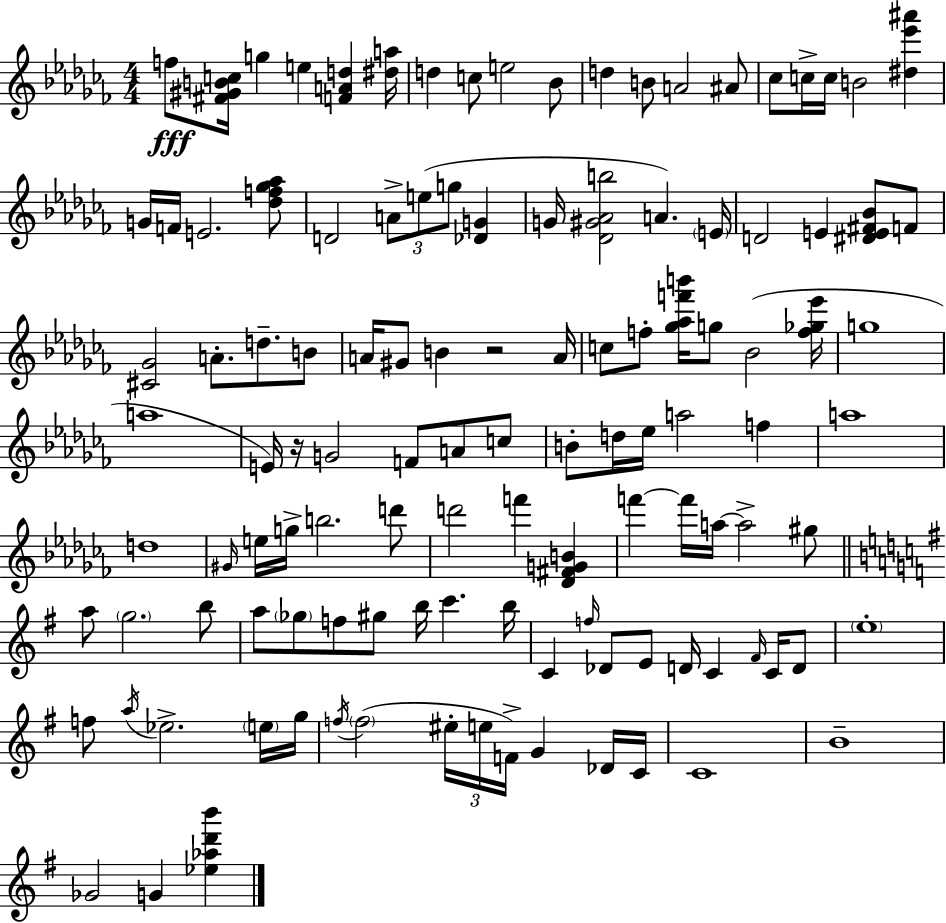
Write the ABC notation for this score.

X:1
T:
M:4/4
L:1/8
K:Abm
!fff!=f [^F^G=B=c]/2 =g2 =e2 [=F=A=d]2 [^d=a]/2 | =d2 =c =e4 B | =d2 =B =A4 ^A | c !accent!=c/2 =c/2 =B4 [^de'^a']2 |
=G/2 =F/2 =E6 [d=f_ga] | =D4 (3!accent!=A (=e =g [_D=G]2 | =G/2 [D^GA=b]4 =A3) =E/2 | =D4 =E2 [^D=E^FB] =F |
[^CG]4 .=A3/2 !tenuto!=d3/2 =B | =A/2 ^G =B2 z4 =A/2 | =c .=f [ga=f'=b']/2 =g (_B4 [=f_ge']/2 | =g8 |
=a8 | =E/2) z/2 =G4 =F =A =c | .=B =d/2 e/2 =a4 =f2 | =a8 |
=d8 | {^G/2} =e/2 !accent!=g/2 =b6 =d' | =d'4 =f'2 [_D^F=G=B]2 | =f'2- =f'/2 =a/2- !accent!=a4 ^g ||
K:G
a g6 b | a _g =f ^g b/2 c'3 b/2 | C2 {=f/2} _D E =D/2 C2 {^F/2} C/2 =D | .e8 |
=f {/a/2} !accent!_e6 =e/2 g/2 | {/=f/2} (=f4 (3.^e/2 =e/2 !accent!=F/2) G2 _D/2 C/2 | C8 | !tenuto!B8 |
_G4 =G2 [_e_ad'b']2 |]